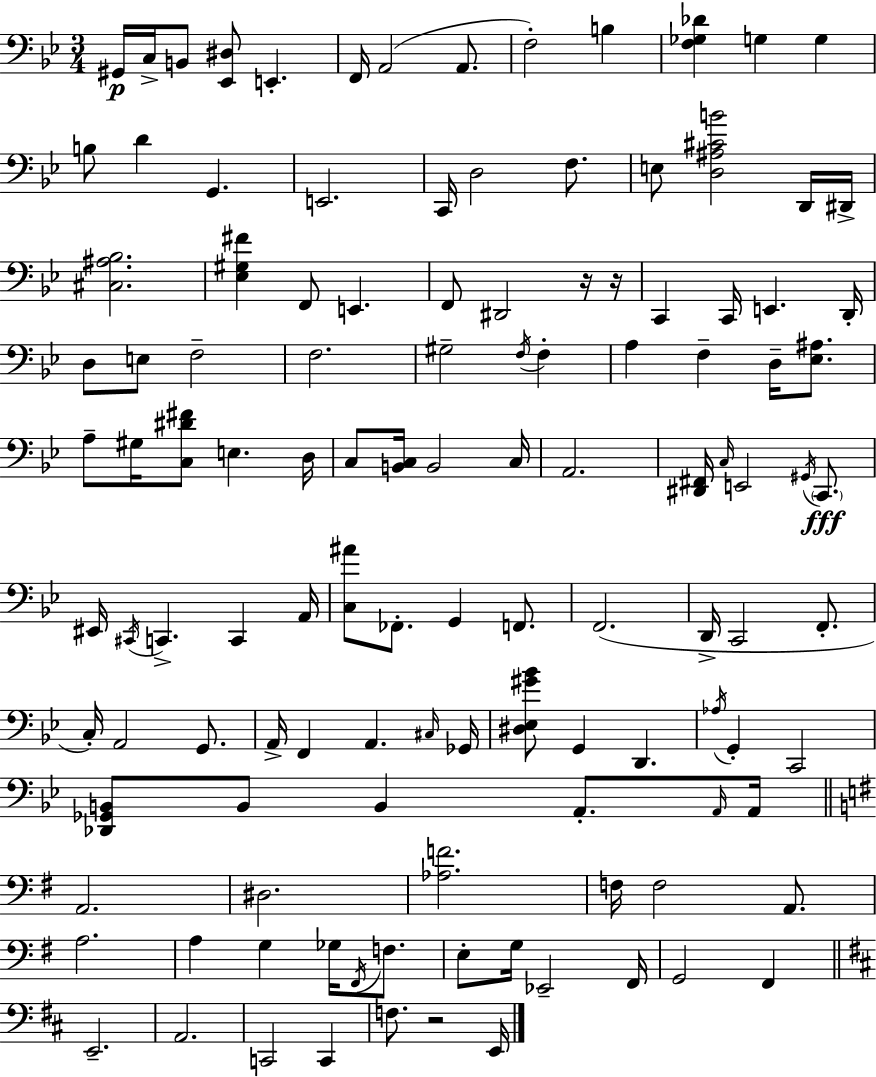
{
  \clef bass
  \numericTimeSignature
  \time 3/4
  \key bes \major
  gis,16\p c16-> b,8 <ees, dis>8 e,4.-. | f,16 a,2( a,8. | f2-.) b4 | <f ges des'>4 g4 g4 | \break b8 d'4 g,4. | e,2. | c,16 d2 f8. | e8 <d ais cis' b'>2 d,16 dis,16-> | \break <cis ais bes>2. | <ees gis fis'>4 f,8 e,4. | f,8 dis,2 r16 r16 | c,4 c,16 e,4. d,16-. | \break d8 e8 f2-- | f2. | gis2-- \acciaccatura { f16 } f4-. | a4 f4-- d16-- <ees ais>8. | \break a8-- gis16 <c dis' fis'>8 e4. d16 | c8 <b, c>16 b,2 c16 | a,2. | <dis, fis,>16 \grace { c16 } e,2 \acciaccatura { gis,16 }\fff \parenthesize c,8. | \break eis,16 \acciaccatura { cis,16 } c,4.-> c,4 a,16 | <c ais'>8 fes,8.-. g,4 f,8. | f,2.( | d,16-> c,2 f,8.-. | \break c16-.) a,2 g,8. | a,16-> f,4 a,4. \grace { cis16 } ges,16 | <dis ees gis' bes'>8 g,4 d,4. | \acciaccatura { aes16 } g,4-. c,2 | \break <des, ges, b,>8 b,8 b,4 a,8.-. \grace { a,16 } a,16 | \bar "||" \break \key e \minor a,2. | dis2. | <aes f'>2. | f16 f2 a,8. | \break a2. | a4 g4 ges16 \acciaccatura { fis,16 } f8. | e8-. g16 ees,2-- fis,16 | g,2 fis,4 | \break \bar "||" \break \key b \minor e,2.-- | a,2. | c,2 c,4 | f8. r2 e,16 | \break \bar "|."
}